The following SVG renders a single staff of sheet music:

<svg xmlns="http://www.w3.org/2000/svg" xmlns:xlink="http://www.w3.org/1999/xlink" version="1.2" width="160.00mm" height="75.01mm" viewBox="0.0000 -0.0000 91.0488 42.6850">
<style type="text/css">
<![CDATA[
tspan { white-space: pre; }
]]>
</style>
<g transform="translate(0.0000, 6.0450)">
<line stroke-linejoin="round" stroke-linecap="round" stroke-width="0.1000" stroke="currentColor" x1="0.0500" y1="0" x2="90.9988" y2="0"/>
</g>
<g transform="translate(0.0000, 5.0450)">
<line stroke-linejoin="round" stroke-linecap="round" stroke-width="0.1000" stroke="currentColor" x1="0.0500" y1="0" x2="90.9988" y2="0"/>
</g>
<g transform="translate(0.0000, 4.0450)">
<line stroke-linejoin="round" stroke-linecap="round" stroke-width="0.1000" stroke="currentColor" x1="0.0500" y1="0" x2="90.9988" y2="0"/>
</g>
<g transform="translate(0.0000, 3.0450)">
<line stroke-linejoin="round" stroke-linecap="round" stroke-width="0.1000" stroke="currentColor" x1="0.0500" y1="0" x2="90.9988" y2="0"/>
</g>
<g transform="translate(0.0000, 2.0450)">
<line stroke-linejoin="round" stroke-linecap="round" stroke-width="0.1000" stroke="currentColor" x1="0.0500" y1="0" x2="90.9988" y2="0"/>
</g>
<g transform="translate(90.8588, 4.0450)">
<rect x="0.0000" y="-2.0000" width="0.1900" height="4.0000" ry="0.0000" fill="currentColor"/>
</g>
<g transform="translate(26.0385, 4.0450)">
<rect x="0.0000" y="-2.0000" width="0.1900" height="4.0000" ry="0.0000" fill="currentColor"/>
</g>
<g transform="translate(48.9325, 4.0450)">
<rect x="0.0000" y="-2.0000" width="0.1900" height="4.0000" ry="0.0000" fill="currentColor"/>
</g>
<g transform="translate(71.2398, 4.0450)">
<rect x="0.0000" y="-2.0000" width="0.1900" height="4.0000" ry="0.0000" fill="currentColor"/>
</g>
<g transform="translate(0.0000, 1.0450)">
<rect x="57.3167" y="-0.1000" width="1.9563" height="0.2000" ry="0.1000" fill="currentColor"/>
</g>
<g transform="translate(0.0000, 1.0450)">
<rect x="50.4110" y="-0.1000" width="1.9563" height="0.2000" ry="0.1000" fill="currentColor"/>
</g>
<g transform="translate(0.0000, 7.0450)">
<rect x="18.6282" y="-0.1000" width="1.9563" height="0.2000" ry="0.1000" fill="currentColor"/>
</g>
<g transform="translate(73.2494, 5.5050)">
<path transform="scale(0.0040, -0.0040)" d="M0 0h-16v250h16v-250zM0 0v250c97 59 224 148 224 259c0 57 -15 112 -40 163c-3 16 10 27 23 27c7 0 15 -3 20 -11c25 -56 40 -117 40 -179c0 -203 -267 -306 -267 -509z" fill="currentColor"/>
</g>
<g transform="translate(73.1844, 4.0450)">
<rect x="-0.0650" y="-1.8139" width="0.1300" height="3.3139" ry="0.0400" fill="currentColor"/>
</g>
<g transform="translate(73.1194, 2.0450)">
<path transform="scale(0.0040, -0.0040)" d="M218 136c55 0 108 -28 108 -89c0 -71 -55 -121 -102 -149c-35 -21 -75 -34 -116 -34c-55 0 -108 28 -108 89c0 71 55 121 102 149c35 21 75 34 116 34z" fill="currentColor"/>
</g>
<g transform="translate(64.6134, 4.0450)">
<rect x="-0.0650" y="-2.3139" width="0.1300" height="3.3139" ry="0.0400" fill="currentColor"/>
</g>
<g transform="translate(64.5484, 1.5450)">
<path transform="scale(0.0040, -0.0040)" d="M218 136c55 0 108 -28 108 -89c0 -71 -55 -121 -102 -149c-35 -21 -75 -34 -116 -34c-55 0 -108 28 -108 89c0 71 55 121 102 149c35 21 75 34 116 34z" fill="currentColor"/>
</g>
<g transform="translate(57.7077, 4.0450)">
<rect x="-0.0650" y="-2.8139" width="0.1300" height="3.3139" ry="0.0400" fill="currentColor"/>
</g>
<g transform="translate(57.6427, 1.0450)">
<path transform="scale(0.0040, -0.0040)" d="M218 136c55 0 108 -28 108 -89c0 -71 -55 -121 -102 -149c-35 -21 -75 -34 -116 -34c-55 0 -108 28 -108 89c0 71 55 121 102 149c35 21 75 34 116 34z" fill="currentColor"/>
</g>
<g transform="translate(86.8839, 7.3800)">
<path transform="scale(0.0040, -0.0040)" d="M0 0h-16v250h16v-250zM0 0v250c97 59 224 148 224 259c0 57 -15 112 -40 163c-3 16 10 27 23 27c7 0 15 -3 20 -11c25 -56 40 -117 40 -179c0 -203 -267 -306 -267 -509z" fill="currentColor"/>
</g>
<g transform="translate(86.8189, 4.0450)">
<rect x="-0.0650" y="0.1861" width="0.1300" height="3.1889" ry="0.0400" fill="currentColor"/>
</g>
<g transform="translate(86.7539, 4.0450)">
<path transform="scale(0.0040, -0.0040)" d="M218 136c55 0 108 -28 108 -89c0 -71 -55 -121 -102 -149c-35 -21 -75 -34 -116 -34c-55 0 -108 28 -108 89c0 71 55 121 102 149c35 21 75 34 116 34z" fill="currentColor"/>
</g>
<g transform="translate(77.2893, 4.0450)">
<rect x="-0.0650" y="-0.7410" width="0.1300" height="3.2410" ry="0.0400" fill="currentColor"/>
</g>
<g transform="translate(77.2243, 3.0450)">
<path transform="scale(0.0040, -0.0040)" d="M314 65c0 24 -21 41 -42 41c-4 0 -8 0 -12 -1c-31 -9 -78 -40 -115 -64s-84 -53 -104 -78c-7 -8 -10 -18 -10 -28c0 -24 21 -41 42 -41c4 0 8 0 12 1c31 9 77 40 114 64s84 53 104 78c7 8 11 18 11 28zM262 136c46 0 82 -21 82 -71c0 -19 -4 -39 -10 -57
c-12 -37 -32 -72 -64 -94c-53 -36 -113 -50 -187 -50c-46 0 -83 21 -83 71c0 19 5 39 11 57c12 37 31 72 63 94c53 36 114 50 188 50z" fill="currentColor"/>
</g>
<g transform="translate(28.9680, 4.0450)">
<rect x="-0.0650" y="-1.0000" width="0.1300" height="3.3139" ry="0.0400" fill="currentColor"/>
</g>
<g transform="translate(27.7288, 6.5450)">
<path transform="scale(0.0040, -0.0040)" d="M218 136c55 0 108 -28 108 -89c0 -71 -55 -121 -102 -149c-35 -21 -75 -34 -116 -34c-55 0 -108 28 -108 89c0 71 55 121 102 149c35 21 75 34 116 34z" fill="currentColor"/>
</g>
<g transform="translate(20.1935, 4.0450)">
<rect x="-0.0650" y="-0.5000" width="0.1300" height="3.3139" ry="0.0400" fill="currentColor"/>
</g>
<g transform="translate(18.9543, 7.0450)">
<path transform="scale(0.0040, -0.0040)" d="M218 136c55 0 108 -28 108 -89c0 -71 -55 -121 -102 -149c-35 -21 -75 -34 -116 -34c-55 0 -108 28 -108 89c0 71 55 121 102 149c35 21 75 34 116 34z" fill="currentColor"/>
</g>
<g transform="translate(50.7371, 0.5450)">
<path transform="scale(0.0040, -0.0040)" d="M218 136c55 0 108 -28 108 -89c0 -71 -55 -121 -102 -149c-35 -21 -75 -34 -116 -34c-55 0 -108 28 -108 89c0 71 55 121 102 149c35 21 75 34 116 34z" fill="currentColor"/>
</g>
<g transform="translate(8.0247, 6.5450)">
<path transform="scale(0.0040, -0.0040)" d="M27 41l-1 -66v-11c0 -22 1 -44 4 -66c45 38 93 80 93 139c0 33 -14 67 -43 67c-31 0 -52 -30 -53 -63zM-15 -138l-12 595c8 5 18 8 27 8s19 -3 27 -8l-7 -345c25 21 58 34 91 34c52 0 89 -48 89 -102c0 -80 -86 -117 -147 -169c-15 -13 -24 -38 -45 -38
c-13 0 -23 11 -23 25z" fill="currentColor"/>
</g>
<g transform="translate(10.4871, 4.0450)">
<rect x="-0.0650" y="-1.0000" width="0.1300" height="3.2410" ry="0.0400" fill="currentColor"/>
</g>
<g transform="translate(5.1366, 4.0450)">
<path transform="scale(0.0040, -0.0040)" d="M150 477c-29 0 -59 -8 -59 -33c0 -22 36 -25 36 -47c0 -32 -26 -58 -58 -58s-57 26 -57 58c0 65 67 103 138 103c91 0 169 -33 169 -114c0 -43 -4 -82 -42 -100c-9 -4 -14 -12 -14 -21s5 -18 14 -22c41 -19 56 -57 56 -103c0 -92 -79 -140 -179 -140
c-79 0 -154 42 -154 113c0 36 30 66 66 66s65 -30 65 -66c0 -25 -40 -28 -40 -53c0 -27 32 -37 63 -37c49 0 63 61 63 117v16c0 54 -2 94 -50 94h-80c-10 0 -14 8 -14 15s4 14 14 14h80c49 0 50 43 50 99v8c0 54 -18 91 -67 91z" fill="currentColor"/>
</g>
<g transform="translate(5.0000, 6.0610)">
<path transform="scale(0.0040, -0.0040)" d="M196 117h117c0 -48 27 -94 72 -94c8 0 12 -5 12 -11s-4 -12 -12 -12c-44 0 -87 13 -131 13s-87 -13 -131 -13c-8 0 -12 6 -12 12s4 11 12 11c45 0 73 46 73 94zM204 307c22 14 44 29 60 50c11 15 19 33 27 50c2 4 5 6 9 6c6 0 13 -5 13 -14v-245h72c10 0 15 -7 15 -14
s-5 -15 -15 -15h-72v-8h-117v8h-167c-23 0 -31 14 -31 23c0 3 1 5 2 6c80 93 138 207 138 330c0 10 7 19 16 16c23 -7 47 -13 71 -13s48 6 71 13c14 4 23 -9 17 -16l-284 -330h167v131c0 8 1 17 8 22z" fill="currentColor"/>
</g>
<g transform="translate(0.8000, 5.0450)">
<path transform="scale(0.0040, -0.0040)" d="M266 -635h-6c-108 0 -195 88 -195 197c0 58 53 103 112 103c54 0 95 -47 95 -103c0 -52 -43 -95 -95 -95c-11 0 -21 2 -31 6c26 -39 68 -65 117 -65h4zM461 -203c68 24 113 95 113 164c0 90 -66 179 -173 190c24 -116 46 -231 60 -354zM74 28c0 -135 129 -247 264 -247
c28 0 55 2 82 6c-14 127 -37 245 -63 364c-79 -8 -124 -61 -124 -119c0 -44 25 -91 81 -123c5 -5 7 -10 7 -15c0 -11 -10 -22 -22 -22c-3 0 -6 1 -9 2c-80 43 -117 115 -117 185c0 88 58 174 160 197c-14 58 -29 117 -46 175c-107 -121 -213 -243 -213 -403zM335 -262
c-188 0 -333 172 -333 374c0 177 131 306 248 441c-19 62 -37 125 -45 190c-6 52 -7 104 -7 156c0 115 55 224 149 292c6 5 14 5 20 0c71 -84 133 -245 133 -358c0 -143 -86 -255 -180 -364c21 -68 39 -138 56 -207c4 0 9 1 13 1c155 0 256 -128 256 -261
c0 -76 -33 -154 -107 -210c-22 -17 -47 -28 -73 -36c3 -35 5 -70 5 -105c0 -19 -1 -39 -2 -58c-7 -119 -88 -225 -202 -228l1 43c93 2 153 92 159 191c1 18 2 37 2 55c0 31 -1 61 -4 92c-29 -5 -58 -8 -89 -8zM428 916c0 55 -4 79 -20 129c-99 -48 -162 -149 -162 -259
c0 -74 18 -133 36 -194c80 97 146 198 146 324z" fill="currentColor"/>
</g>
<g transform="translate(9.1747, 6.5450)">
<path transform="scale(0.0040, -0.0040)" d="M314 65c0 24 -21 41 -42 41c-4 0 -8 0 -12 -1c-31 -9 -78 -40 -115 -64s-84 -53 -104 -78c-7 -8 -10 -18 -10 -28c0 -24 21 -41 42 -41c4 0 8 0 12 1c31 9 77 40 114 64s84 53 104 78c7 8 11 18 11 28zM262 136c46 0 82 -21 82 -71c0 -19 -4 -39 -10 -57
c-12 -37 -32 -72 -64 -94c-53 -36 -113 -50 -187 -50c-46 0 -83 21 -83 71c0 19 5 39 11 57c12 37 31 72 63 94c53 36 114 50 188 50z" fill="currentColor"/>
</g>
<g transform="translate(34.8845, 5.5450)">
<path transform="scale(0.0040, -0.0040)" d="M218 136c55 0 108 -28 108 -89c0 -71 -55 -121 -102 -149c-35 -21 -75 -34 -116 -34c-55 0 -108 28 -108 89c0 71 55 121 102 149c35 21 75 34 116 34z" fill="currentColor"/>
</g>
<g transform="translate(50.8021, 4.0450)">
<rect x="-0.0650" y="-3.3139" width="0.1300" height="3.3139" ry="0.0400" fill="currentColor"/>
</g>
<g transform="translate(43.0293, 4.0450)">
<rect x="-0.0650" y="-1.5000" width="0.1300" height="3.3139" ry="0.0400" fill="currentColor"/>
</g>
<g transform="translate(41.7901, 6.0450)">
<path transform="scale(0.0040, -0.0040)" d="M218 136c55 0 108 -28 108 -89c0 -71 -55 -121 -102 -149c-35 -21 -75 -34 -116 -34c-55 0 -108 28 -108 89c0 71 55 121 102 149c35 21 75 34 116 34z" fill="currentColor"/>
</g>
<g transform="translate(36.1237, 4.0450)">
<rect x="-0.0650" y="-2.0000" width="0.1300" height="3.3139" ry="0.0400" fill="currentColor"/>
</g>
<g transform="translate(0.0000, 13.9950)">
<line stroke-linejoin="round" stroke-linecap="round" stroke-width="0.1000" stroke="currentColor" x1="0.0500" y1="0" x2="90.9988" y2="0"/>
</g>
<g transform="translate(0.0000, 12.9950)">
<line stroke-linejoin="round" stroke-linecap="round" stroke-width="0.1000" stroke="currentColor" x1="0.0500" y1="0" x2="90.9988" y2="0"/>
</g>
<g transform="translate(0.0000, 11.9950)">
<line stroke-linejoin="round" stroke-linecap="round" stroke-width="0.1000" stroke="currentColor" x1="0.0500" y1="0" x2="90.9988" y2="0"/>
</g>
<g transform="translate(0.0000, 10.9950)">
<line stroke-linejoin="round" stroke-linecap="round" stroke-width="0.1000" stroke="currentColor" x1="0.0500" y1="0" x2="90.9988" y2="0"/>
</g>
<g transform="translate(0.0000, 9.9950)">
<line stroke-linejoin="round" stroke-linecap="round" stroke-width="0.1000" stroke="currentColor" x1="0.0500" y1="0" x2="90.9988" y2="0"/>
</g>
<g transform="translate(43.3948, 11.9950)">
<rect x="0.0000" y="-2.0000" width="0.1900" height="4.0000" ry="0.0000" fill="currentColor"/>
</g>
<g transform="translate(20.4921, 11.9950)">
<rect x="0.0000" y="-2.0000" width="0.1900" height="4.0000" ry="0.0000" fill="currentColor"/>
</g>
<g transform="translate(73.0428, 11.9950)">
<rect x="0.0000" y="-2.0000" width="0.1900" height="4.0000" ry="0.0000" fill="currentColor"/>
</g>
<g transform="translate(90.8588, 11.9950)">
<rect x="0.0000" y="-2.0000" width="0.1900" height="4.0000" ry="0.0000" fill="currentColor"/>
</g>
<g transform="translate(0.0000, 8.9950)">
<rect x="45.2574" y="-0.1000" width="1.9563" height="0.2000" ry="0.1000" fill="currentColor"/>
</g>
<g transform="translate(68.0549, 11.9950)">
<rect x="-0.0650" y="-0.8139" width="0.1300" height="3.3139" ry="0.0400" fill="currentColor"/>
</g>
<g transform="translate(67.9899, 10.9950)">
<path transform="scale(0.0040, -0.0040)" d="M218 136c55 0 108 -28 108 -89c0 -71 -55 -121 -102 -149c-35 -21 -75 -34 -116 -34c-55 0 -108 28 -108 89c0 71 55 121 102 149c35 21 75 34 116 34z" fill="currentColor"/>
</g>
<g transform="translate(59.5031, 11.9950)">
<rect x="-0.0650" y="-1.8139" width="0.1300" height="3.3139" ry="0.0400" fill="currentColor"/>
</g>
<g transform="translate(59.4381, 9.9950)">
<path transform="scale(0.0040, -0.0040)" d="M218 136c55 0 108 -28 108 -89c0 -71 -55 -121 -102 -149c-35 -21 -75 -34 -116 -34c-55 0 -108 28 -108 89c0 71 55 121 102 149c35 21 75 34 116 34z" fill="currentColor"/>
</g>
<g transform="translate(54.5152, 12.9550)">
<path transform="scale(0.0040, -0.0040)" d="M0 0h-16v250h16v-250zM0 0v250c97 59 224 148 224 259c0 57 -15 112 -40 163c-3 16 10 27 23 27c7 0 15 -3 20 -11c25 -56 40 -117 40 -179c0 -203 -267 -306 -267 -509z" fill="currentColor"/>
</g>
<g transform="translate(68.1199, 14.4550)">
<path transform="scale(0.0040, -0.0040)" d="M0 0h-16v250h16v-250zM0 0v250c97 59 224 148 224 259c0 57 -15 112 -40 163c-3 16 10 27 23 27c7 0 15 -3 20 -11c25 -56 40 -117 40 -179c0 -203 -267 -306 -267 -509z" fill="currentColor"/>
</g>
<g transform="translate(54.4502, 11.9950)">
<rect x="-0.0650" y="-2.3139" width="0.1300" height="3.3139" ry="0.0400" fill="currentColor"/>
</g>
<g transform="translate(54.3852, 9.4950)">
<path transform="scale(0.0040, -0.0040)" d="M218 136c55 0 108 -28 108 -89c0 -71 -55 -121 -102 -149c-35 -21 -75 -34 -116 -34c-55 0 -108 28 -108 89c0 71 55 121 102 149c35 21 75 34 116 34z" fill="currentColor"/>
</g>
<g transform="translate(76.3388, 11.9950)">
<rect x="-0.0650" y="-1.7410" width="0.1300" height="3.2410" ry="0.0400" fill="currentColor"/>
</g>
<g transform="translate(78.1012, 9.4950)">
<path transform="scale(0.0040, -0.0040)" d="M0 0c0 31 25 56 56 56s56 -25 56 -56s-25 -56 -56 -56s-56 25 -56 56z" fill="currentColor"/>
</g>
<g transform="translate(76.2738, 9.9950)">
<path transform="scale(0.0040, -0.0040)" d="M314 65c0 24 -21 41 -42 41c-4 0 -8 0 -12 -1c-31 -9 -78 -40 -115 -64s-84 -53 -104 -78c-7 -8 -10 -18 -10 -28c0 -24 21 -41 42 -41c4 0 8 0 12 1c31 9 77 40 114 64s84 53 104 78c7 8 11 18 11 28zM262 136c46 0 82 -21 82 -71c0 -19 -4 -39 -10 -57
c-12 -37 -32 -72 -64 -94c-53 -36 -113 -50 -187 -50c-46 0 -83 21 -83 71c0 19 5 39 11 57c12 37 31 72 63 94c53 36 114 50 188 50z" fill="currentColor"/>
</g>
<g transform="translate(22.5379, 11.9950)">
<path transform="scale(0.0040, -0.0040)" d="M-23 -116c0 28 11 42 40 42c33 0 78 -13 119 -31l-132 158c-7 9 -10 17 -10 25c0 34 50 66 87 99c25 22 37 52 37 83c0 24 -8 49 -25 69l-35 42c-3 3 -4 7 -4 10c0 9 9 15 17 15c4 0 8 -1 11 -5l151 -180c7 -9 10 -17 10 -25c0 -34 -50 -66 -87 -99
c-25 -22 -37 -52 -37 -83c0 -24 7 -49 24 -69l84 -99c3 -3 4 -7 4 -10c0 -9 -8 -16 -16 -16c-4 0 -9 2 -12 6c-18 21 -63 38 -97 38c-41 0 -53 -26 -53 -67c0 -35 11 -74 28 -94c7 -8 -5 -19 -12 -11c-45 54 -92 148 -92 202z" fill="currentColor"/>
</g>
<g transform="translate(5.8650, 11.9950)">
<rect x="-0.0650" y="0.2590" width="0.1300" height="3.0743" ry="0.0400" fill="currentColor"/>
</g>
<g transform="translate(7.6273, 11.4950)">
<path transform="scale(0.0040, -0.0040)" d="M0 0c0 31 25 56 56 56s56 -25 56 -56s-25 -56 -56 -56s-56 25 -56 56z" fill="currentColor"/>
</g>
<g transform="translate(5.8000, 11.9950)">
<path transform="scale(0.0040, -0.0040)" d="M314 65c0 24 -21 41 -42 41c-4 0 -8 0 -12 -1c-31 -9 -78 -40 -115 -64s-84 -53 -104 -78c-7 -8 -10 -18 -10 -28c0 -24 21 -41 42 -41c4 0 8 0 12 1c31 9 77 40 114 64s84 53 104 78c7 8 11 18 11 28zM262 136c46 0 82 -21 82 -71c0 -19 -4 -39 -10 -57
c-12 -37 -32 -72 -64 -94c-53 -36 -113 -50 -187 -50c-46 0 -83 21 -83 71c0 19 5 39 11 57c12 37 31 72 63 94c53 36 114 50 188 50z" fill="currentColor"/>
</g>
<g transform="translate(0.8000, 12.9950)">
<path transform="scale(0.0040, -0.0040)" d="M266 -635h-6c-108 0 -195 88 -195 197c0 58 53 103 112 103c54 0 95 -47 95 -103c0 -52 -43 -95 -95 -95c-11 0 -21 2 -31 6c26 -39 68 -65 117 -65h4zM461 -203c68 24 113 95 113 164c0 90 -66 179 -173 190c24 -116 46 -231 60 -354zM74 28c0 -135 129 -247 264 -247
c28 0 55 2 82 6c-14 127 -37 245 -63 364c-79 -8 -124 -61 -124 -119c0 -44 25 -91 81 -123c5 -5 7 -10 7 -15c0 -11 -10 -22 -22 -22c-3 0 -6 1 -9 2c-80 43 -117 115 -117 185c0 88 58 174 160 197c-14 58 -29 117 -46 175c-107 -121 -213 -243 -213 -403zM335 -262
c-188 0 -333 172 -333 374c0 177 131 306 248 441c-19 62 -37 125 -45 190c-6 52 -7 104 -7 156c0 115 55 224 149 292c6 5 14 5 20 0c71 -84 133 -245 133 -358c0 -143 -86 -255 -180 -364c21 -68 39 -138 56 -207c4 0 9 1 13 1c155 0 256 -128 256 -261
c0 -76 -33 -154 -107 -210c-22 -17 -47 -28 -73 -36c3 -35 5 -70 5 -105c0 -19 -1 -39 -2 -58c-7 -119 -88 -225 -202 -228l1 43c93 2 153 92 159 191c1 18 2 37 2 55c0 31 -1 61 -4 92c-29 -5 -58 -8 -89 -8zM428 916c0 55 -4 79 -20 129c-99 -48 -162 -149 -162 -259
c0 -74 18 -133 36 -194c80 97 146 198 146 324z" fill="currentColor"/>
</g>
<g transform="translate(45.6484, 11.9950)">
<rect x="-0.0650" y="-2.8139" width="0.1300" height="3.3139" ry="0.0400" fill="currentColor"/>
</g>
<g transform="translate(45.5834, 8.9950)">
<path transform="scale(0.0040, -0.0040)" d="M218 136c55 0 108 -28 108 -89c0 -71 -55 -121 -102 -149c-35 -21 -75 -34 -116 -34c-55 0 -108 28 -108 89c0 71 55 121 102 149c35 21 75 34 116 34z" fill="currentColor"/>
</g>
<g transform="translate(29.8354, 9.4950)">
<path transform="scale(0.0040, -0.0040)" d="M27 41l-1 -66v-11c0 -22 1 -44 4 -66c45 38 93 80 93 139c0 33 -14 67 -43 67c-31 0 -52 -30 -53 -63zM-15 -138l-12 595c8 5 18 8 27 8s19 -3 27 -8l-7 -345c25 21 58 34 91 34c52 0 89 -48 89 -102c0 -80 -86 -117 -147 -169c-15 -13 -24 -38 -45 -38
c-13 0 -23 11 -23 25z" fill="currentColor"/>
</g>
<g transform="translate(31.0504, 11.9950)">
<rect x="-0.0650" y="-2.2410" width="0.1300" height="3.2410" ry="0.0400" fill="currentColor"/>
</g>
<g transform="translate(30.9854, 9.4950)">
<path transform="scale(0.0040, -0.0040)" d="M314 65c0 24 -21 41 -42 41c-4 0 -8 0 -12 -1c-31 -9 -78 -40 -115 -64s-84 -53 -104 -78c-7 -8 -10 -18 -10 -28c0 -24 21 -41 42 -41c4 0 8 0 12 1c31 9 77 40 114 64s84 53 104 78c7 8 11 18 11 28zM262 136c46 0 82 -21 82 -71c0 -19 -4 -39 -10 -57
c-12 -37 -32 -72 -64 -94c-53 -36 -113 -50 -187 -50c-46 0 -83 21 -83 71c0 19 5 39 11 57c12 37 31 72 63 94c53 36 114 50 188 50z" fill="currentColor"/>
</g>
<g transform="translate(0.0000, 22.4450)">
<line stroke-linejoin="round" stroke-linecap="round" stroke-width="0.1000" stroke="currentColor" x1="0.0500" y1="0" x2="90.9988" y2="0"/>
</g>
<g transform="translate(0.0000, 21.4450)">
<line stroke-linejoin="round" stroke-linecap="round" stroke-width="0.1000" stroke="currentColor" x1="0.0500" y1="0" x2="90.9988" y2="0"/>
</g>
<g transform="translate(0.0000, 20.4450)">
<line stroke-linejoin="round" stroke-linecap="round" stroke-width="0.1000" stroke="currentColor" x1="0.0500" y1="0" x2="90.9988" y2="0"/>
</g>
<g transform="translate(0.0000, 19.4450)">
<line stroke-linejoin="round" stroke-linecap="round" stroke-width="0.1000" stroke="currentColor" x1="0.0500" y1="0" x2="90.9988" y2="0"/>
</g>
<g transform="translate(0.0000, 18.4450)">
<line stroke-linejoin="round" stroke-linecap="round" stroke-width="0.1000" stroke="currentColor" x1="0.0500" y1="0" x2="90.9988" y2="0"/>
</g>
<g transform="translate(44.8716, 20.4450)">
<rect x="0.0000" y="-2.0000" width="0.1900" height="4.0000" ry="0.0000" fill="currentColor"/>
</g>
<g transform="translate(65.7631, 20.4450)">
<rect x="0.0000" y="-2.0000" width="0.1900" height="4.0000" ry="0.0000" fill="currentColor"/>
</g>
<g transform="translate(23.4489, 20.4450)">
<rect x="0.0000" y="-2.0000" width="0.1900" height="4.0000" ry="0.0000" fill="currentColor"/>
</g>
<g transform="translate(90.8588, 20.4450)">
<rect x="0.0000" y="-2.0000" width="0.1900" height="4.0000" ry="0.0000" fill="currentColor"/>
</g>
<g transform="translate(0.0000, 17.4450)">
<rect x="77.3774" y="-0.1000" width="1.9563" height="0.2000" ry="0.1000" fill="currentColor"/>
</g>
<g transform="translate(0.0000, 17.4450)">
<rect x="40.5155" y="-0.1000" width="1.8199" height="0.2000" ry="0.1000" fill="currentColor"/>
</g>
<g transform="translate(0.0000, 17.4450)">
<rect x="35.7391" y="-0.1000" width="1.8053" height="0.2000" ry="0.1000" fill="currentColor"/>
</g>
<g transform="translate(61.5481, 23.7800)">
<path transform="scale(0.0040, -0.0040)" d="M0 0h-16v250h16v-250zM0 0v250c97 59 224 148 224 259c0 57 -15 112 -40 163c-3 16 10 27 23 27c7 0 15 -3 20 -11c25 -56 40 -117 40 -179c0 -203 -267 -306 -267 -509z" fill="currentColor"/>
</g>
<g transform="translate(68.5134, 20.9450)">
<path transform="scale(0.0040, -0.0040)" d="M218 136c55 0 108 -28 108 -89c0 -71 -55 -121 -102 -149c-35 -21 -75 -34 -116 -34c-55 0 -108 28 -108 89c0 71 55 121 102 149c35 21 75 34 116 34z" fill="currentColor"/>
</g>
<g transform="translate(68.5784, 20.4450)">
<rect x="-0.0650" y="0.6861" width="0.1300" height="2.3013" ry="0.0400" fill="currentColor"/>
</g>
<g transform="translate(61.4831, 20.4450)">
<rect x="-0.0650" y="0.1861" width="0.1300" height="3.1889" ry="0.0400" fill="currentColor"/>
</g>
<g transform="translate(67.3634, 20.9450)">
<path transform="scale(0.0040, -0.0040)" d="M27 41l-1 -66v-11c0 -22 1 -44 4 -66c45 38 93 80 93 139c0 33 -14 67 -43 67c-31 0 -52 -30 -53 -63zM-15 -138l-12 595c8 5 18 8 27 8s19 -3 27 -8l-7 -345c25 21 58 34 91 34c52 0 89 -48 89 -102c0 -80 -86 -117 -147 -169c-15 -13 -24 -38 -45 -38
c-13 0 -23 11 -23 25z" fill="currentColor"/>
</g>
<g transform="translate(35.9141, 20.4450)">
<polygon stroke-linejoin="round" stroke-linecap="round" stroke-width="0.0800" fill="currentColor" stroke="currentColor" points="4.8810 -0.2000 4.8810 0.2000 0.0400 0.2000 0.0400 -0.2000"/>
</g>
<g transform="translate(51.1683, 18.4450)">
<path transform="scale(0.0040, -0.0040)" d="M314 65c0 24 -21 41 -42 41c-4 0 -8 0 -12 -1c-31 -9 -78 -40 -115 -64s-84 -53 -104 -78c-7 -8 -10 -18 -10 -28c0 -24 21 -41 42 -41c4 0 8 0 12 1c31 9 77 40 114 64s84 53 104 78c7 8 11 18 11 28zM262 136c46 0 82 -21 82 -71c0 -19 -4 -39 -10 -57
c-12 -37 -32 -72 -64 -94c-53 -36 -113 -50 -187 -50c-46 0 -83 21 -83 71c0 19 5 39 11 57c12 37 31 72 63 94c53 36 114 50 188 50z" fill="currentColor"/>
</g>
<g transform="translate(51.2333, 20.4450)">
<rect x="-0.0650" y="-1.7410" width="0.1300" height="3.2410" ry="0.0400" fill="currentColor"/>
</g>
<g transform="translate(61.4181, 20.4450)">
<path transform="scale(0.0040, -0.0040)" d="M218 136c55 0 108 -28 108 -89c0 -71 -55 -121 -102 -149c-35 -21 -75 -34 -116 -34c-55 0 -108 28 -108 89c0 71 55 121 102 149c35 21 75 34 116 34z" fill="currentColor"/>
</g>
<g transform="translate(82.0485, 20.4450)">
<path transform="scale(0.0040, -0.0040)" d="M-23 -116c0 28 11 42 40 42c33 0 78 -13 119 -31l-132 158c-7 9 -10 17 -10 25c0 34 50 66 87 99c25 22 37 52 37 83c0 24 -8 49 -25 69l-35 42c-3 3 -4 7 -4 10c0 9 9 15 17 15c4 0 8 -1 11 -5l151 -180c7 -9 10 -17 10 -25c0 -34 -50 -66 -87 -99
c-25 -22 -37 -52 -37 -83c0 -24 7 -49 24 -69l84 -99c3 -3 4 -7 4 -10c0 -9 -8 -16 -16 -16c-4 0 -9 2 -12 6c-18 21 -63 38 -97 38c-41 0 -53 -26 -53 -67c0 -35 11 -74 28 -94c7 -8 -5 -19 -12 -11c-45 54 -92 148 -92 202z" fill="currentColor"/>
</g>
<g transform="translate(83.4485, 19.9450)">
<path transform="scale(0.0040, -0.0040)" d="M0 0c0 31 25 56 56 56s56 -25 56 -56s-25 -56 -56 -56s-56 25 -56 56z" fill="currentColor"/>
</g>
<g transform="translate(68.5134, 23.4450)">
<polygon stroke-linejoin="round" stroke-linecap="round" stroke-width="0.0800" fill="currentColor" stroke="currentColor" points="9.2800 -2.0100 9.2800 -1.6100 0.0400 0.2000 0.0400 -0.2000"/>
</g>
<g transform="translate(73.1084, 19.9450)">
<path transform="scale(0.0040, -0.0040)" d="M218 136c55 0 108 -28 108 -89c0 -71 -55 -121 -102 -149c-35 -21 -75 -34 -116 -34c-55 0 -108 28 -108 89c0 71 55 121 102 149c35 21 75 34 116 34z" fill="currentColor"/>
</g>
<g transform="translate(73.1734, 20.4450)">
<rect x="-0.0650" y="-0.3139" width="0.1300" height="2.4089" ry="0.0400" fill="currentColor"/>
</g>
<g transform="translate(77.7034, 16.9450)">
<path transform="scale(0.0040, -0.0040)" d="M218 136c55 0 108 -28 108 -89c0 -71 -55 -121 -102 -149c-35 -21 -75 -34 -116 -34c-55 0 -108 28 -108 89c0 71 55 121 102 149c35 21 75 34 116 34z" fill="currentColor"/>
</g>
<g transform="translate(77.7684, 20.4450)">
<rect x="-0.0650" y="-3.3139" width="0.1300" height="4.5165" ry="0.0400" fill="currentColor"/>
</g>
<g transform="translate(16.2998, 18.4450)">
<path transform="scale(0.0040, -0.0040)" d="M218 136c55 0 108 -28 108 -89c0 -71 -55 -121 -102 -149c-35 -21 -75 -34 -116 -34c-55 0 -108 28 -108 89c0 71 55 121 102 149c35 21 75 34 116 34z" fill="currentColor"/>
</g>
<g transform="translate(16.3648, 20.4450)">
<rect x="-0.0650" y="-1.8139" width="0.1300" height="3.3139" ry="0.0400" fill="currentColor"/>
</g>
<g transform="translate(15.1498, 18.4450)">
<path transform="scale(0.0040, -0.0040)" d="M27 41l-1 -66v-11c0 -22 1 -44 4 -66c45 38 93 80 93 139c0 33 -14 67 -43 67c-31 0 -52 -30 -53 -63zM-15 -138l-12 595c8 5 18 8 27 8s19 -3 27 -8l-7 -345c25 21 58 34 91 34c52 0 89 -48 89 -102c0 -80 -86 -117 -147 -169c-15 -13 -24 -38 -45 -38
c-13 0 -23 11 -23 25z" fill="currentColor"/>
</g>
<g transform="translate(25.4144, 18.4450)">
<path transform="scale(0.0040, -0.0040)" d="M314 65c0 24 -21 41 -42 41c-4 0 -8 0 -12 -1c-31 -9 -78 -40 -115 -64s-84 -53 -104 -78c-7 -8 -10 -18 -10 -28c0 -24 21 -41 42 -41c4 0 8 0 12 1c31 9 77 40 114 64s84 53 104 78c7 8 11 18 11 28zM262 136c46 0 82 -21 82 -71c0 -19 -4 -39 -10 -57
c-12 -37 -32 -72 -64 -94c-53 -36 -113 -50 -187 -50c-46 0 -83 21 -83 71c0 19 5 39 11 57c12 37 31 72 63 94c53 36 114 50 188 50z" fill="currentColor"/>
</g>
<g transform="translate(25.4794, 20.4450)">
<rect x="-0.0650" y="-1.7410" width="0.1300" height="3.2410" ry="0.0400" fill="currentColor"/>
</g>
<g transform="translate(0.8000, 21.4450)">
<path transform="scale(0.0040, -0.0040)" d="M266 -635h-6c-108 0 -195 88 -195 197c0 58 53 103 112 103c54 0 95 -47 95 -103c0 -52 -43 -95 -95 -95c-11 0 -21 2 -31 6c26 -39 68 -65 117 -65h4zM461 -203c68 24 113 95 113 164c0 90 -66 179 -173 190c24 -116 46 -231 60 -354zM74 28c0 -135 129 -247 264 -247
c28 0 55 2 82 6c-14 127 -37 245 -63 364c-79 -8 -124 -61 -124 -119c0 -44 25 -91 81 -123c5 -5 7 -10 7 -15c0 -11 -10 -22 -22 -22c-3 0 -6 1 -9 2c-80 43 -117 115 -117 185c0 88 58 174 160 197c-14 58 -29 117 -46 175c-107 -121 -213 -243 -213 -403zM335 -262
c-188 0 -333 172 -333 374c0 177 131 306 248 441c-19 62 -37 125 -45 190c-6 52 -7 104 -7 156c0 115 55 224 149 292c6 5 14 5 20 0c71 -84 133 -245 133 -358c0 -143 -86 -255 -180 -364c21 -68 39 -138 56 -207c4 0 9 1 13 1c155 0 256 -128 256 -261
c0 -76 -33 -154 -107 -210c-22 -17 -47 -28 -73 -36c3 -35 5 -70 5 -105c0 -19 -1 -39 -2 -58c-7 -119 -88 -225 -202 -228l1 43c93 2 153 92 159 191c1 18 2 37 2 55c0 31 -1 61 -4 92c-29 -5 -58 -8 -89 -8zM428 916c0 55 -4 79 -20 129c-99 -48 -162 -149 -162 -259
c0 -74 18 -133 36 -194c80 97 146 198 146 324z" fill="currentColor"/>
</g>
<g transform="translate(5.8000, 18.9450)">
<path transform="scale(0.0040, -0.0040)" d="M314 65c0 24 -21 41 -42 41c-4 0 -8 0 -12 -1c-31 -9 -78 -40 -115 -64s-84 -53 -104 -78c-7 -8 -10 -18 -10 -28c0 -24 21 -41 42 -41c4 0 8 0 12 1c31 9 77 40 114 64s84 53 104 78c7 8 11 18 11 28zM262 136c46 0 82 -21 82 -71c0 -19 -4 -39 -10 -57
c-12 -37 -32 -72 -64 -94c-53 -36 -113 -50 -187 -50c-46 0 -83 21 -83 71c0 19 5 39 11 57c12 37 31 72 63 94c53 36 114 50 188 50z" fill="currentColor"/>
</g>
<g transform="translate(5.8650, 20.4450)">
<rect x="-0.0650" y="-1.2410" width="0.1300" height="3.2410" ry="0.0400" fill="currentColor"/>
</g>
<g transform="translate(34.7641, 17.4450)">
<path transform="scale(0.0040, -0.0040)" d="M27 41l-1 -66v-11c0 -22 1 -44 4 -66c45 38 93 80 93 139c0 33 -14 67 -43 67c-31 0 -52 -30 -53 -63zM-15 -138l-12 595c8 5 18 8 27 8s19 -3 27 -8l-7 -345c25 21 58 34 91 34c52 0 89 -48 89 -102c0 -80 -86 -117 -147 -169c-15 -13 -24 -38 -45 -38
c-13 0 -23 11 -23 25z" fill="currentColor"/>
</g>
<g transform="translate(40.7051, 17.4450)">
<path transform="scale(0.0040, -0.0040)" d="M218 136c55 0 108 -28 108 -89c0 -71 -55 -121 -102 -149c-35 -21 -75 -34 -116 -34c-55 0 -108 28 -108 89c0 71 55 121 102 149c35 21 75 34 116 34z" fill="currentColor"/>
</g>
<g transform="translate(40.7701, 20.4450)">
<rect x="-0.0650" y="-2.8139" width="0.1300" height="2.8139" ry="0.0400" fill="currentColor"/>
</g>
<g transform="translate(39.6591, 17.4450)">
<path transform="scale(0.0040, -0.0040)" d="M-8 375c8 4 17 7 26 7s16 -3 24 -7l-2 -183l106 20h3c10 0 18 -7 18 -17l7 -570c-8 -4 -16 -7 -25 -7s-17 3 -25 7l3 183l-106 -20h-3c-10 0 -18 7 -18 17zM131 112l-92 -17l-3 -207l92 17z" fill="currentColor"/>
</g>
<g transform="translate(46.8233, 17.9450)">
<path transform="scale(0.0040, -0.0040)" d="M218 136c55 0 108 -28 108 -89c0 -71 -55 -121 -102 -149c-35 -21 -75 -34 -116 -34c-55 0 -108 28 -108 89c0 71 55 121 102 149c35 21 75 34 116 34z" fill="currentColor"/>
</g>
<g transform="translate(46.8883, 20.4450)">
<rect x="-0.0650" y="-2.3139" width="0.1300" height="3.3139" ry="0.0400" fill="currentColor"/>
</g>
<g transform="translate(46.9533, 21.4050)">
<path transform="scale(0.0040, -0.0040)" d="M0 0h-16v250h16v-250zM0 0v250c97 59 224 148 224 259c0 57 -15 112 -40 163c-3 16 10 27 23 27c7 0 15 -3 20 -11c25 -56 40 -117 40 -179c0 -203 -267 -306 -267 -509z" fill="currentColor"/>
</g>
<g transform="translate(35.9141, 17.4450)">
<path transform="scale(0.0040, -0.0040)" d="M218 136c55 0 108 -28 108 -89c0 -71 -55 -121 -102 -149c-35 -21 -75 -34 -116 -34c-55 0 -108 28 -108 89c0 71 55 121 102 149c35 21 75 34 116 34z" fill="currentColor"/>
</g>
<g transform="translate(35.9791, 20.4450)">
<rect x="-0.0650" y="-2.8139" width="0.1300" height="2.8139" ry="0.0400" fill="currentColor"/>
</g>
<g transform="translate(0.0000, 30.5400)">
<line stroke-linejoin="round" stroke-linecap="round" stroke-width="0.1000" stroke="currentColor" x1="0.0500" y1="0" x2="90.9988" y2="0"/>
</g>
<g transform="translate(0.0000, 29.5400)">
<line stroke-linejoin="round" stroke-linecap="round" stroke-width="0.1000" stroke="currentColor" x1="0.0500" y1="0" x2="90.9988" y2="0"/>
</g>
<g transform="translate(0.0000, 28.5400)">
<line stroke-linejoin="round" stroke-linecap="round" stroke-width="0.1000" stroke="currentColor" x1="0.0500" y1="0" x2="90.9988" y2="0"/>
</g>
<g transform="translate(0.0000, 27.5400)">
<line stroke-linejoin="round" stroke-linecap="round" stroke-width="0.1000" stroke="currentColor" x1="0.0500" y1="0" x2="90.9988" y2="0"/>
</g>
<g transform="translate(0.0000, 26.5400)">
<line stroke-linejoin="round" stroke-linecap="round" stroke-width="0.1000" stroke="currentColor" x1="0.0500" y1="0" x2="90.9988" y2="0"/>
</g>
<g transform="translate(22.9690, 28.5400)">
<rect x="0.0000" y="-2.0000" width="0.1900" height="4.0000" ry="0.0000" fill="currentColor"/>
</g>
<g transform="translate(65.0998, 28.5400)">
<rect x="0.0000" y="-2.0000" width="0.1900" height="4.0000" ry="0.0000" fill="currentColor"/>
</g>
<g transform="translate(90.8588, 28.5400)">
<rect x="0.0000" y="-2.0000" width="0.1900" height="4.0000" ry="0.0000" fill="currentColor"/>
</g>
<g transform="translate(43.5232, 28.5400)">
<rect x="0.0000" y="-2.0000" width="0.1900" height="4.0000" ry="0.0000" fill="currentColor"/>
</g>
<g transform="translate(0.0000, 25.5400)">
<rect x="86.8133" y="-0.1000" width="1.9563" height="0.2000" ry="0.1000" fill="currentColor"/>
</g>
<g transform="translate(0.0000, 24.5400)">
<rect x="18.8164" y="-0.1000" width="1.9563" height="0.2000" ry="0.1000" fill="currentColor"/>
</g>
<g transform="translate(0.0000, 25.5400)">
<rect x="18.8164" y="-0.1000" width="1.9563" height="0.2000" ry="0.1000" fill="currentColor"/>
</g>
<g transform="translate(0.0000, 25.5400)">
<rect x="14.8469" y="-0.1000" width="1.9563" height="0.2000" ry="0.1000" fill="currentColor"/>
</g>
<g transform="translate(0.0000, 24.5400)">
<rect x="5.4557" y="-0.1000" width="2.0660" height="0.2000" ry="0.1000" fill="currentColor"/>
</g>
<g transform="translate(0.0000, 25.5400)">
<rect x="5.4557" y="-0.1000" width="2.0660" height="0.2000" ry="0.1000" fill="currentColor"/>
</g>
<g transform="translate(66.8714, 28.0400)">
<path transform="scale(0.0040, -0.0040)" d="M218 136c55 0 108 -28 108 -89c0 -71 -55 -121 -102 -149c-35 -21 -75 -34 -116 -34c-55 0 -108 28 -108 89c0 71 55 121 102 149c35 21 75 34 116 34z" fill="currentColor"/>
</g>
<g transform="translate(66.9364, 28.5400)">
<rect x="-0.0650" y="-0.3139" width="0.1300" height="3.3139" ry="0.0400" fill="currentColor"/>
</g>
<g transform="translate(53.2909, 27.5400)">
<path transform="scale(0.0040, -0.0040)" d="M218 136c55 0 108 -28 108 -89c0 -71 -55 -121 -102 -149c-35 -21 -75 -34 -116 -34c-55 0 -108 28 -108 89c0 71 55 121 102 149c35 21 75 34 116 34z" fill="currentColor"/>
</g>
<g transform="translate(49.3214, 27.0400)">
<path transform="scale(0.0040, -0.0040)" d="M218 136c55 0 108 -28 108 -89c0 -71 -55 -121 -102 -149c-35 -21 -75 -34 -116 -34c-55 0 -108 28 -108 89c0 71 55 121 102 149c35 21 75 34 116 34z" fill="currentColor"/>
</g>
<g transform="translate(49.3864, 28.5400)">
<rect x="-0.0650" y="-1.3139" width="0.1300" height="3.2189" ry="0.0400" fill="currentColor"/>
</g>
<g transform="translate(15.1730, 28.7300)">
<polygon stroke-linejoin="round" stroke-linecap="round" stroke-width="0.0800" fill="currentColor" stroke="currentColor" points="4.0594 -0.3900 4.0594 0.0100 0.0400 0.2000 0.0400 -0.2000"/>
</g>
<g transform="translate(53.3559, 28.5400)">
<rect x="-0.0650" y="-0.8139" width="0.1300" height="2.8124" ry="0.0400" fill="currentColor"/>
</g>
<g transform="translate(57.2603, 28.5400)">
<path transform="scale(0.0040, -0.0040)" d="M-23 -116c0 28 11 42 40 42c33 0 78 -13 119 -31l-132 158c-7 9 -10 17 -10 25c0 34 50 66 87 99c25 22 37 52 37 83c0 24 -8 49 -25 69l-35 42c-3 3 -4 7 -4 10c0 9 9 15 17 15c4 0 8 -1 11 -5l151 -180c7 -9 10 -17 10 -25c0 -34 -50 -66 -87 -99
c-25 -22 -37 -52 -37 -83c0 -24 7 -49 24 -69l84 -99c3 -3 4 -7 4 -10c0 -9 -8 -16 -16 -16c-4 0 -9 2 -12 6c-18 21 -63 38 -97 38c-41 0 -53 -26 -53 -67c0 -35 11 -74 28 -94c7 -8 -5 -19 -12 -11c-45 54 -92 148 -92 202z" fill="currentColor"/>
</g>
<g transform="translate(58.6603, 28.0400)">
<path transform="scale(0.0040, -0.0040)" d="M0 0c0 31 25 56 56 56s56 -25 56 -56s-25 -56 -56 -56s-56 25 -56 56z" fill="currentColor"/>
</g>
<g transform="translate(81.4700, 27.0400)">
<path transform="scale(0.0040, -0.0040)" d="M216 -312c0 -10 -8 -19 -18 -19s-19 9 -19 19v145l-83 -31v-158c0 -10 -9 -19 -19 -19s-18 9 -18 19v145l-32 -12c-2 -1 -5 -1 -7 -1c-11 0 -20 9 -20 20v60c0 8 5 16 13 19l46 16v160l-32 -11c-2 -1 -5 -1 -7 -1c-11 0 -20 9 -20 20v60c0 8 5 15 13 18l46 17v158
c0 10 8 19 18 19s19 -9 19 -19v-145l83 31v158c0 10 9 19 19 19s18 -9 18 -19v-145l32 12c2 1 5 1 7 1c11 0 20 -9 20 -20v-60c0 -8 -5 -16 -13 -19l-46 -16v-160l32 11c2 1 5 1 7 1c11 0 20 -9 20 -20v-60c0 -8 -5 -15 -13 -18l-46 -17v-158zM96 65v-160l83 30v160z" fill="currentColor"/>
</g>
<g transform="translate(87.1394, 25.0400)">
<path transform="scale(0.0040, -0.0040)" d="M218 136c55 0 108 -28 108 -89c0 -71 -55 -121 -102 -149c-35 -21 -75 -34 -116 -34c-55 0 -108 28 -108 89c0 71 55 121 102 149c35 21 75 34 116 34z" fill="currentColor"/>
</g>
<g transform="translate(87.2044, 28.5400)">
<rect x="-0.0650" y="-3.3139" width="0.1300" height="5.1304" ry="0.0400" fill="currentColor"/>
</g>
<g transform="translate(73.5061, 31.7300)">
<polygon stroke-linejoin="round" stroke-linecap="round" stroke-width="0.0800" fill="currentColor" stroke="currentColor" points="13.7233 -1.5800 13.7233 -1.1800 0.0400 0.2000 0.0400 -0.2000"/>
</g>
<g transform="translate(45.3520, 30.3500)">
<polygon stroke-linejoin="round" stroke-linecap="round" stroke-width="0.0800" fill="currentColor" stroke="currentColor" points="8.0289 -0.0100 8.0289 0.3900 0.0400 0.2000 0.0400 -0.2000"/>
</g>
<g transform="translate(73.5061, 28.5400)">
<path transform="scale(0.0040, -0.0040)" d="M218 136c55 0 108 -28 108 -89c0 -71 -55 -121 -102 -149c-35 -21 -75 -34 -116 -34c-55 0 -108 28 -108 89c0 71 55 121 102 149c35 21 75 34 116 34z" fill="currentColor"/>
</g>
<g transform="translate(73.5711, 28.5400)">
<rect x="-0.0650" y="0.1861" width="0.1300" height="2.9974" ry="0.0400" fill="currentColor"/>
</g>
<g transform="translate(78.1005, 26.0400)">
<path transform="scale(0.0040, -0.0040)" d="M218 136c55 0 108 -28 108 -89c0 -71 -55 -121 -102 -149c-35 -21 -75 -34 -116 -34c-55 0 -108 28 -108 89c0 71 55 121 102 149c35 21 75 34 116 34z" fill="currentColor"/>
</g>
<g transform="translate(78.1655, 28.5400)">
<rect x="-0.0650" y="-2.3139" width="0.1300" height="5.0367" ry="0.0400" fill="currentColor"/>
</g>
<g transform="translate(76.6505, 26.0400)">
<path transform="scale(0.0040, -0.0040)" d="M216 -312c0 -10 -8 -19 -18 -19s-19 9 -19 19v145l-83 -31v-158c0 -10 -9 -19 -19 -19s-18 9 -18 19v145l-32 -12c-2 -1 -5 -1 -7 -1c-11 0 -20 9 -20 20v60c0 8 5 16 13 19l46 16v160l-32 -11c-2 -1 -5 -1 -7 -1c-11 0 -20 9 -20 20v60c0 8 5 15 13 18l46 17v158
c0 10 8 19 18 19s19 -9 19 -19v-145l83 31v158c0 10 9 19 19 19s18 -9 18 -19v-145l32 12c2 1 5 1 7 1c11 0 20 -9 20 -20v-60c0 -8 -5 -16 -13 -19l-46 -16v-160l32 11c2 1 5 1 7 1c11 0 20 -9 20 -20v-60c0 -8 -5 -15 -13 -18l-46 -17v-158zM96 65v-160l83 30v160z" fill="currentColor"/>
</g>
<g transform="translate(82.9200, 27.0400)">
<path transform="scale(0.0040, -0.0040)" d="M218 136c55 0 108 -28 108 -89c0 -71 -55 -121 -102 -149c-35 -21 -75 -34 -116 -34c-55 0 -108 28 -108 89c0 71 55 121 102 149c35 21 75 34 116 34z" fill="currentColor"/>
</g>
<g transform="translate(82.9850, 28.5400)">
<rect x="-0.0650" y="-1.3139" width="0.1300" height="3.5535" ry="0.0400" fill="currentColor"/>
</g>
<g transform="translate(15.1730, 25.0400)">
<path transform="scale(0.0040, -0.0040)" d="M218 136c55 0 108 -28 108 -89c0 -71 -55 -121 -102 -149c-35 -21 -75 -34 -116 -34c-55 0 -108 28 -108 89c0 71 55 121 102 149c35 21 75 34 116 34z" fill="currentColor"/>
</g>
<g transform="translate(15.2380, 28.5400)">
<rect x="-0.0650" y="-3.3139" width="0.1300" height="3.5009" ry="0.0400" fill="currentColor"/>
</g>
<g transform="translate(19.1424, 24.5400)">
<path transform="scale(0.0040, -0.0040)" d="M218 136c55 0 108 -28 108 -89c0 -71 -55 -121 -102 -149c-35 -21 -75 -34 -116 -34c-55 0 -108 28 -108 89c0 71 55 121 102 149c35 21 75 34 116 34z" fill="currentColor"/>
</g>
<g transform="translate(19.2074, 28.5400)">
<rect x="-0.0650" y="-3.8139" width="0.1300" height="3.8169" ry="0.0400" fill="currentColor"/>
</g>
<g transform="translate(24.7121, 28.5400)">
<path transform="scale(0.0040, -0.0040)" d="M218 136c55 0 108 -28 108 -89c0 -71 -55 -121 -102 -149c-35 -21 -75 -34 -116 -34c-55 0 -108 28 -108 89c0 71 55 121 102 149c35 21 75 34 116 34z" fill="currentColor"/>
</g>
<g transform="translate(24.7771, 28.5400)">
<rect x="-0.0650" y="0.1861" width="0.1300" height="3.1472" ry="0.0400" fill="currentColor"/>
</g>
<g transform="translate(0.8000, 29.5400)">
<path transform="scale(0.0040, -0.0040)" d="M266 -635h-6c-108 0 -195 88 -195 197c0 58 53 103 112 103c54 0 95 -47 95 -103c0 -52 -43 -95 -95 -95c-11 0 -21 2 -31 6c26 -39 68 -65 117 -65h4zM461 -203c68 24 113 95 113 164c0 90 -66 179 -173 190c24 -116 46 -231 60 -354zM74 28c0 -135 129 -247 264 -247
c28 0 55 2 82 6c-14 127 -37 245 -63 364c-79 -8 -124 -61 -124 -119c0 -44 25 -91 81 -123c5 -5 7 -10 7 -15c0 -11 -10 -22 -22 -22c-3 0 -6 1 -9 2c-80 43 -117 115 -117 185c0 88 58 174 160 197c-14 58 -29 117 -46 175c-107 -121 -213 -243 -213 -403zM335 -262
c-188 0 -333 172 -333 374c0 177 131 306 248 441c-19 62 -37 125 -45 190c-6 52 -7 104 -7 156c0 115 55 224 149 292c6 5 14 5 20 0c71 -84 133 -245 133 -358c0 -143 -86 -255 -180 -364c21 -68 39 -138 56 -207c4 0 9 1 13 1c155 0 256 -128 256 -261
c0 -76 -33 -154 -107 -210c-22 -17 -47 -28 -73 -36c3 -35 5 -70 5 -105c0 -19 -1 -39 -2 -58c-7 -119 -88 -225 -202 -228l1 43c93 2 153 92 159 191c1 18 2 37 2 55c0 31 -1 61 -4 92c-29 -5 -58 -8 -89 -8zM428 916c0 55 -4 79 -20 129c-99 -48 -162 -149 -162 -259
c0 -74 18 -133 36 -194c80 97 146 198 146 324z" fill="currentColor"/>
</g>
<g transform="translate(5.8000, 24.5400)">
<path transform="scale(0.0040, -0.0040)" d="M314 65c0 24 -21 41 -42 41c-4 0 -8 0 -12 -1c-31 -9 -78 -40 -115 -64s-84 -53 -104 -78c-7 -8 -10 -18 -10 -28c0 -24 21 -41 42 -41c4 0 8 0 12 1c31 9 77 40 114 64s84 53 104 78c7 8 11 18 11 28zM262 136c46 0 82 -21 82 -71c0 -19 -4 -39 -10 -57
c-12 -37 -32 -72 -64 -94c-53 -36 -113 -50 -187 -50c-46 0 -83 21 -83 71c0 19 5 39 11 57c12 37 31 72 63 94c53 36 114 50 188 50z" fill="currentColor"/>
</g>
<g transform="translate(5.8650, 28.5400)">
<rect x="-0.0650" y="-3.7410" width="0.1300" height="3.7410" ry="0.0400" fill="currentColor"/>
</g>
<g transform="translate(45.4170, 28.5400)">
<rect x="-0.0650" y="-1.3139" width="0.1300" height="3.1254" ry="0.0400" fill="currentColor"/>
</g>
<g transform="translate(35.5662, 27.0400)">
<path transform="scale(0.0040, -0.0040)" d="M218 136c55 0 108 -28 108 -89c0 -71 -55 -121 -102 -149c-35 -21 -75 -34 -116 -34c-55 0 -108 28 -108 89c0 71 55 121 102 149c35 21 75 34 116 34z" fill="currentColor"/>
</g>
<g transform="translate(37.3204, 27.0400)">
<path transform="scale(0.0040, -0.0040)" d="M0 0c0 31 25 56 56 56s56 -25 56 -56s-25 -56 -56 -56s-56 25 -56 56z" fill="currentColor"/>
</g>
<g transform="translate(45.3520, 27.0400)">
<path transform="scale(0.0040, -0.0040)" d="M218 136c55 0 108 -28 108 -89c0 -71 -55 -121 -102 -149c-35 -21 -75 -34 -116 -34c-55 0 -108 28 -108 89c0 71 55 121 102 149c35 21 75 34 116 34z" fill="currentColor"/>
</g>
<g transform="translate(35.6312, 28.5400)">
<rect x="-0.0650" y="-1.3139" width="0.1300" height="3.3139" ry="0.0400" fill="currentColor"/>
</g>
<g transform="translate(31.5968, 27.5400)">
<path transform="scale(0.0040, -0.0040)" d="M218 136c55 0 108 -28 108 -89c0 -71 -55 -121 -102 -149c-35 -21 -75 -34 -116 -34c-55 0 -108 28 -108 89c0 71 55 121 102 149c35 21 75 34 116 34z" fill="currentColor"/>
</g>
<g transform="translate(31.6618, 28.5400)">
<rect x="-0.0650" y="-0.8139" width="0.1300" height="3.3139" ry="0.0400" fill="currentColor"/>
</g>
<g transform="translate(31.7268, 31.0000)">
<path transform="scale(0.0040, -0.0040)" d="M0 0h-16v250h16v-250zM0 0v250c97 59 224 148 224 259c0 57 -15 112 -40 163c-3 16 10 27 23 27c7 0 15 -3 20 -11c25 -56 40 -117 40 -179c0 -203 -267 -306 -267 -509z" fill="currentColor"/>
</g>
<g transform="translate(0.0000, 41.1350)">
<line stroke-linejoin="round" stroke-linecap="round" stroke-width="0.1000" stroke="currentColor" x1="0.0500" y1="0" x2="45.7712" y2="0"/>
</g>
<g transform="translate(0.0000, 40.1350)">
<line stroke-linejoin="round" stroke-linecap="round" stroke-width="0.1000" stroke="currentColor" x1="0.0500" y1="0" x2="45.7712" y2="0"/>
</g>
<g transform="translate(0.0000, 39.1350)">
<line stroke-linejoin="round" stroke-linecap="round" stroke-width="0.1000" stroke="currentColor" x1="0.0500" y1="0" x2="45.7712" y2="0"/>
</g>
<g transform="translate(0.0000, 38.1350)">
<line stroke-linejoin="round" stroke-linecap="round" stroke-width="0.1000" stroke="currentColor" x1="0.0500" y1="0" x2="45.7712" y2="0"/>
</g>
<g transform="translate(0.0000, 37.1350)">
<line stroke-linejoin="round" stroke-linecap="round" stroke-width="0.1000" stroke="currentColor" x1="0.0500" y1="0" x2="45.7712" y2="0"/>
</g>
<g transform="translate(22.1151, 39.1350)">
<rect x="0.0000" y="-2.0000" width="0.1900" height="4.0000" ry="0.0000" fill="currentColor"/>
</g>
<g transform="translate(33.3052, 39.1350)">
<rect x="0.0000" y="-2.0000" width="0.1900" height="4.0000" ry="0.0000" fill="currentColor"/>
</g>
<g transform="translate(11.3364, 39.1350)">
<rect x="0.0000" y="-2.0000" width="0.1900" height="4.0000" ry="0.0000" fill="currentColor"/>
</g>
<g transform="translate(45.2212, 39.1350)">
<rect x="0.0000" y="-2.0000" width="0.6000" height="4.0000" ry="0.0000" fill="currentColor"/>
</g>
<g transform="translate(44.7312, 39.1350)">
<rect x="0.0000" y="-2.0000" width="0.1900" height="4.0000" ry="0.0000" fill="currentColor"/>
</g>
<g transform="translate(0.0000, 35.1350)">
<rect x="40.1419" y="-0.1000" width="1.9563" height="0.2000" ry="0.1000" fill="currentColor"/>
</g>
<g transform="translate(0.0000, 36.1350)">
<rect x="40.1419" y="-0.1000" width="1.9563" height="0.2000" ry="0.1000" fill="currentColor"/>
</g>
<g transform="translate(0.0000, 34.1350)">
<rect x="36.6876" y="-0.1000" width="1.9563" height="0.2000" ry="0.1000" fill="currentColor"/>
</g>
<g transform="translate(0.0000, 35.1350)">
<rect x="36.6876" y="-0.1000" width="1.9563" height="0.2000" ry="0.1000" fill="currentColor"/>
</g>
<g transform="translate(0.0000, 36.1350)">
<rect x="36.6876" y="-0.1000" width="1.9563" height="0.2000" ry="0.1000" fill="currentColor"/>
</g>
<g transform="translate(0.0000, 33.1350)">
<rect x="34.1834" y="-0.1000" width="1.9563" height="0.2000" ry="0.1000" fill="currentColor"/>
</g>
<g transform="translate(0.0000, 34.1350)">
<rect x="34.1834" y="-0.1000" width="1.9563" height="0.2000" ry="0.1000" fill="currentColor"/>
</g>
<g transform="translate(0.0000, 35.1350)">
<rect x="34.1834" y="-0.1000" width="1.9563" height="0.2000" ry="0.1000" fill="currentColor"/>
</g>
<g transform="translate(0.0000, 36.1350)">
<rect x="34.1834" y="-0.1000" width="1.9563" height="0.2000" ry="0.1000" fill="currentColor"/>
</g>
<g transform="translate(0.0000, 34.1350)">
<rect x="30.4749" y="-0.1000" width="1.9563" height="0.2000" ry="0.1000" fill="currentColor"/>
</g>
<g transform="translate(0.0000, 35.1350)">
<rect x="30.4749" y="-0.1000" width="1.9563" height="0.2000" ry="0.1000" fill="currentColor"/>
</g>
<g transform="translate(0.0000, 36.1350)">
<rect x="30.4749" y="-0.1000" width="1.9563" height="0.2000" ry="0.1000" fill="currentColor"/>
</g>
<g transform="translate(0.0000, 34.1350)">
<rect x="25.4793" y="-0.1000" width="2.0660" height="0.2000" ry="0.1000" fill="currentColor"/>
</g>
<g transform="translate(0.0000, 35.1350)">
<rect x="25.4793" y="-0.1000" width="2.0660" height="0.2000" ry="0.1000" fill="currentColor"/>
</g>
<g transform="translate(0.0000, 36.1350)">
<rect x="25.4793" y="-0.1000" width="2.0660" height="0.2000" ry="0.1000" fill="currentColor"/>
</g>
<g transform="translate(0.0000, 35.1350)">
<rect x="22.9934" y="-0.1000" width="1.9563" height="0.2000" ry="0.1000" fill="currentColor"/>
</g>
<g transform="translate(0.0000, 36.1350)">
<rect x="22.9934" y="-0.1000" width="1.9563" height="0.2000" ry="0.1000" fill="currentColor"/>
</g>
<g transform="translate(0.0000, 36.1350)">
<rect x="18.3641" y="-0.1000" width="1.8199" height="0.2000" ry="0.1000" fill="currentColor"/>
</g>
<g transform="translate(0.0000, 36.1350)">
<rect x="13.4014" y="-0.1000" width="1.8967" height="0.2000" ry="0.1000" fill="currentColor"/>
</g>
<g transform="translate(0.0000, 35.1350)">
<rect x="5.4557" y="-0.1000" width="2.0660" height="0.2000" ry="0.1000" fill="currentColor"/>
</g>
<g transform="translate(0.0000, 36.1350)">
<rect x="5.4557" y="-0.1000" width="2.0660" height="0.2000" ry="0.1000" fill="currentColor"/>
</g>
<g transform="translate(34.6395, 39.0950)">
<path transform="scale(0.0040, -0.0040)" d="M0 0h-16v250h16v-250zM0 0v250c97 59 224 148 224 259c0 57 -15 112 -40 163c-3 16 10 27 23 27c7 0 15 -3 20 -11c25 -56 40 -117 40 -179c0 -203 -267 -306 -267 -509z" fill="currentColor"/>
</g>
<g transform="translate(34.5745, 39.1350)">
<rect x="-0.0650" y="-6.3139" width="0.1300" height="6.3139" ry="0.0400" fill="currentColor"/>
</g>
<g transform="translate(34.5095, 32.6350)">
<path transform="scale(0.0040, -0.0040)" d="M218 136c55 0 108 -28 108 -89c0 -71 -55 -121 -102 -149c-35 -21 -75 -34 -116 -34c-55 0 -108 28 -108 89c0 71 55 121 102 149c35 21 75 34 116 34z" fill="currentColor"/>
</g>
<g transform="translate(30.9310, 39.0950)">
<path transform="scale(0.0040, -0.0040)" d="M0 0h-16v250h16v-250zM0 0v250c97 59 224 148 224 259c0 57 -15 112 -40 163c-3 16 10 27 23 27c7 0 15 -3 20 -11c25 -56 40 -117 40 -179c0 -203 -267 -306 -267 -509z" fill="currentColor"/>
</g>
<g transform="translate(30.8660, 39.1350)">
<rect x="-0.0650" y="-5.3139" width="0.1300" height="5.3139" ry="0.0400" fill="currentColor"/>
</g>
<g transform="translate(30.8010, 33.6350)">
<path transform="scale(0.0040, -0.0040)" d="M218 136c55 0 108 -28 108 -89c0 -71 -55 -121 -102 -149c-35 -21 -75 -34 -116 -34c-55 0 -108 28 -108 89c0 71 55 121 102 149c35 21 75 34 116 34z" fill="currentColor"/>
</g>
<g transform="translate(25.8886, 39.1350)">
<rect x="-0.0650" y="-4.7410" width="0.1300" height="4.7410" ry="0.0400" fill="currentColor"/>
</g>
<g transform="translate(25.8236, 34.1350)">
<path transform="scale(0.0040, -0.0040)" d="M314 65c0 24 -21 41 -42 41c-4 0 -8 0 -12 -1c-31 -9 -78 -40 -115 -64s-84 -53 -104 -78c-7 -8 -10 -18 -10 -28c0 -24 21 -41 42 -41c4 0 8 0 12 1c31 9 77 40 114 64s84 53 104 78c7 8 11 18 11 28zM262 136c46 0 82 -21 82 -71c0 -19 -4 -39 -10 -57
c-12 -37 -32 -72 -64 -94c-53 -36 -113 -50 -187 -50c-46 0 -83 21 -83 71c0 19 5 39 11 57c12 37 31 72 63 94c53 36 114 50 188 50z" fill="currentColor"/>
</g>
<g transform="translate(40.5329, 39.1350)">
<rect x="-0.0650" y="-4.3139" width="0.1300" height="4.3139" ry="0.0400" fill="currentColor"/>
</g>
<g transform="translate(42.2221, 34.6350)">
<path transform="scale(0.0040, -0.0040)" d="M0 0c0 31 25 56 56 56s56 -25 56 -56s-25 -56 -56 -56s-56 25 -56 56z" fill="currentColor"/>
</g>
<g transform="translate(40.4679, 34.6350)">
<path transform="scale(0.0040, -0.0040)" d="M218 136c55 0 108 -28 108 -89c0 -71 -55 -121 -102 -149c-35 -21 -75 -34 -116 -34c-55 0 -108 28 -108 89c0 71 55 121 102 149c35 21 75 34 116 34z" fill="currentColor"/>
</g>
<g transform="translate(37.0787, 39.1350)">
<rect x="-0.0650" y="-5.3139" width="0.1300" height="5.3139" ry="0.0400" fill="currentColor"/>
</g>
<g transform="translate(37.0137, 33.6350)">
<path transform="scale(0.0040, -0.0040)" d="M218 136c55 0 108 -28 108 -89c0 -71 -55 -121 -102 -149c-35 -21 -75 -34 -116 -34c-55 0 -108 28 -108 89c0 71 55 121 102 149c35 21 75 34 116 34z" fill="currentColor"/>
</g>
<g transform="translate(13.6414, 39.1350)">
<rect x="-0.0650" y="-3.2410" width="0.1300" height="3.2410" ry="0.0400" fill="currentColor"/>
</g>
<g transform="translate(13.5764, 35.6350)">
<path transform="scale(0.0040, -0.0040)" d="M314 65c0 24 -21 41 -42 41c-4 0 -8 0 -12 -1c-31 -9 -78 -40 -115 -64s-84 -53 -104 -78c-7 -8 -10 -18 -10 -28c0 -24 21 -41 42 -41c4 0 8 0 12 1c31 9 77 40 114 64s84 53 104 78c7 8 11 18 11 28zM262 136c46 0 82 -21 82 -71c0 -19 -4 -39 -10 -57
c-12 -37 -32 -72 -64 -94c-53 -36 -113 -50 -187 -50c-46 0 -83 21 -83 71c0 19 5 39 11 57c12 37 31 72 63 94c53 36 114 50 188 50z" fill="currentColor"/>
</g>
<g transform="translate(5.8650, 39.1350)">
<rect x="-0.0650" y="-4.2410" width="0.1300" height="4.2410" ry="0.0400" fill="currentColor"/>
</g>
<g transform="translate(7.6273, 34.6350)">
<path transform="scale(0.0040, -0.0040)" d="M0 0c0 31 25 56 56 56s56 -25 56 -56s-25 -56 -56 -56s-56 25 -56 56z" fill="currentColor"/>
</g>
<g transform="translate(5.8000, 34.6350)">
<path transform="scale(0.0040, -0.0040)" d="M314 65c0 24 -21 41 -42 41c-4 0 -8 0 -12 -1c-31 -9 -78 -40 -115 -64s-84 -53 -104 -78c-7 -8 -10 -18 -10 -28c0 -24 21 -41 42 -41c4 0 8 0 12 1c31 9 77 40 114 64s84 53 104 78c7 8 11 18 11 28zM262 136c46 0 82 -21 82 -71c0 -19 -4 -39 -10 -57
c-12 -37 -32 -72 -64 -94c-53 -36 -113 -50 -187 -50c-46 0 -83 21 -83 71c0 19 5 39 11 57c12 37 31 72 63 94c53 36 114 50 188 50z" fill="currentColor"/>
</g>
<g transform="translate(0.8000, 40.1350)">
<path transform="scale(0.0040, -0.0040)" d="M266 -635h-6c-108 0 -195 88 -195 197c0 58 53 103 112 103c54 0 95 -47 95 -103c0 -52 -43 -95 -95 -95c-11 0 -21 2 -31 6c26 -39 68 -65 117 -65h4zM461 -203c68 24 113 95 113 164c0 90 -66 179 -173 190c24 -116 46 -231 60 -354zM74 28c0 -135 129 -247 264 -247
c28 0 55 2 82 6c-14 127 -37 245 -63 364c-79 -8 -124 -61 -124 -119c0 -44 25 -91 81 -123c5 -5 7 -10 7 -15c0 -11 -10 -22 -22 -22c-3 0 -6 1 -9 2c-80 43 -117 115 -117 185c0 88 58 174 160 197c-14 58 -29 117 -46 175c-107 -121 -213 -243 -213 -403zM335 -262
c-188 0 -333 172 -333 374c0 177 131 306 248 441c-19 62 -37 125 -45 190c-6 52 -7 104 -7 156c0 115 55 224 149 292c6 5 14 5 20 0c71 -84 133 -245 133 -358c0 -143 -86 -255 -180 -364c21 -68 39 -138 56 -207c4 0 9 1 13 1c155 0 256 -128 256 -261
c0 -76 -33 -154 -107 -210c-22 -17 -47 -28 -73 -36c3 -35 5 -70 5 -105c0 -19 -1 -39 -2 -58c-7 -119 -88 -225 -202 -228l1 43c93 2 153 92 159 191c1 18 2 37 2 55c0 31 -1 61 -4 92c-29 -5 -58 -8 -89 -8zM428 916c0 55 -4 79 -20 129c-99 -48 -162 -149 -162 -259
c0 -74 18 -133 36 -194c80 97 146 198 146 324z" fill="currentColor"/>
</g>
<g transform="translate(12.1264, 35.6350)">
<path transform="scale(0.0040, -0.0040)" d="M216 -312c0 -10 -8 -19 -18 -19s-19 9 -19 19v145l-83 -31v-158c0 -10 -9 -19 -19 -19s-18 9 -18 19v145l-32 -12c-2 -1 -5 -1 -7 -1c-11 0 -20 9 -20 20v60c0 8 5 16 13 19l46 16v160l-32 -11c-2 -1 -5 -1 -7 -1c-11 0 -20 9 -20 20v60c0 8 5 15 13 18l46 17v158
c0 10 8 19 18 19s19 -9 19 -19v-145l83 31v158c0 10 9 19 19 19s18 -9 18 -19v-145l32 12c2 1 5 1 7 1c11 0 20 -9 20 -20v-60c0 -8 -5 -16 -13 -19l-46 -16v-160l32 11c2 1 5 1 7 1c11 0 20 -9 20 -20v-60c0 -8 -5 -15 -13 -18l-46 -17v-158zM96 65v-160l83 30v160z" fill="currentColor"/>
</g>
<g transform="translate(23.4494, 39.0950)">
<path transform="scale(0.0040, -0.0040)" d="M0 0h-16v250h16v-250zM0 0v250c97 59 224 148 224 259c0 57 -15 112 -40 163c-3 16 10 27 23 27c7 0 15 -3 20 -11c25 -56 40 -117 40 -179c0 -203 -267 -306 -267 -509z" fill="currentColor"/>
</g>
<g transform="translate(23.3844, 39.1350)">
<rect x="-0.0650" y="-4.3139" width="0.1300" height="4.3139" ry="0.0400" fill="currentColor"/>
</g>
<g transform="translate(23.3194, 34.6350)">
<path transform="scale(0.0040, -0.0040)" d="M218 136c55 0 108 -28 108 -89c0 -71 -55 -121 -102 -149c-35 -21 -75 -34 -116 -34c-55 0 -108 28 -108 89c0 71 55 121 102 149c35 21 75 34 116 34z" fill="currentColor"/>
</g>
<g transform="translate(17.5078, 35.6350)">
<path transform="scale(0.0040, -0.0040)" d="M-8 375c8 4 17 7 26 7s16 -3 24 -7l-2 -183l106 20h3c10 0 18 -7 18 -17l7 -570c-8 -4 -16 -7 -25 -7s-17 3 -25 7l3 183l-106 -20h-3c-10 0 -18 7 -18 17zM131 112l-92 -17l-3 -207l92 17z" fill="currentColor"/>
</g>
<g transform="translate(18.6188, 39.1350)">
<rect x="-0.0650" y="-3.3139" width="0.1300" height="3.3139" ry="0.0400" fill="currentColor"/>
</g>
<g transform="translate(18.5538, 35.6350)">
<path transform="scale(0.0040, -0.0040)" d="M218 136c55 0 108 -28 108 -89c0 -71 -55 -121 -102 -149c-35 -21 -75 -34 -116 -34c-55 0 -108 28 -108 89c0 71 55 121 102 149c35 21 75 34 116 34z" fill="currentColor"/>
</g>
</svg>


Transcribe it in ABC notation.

X:1
T:
M:3/4
L:1/8
K:C
_D4 C2 | D2 F2 E2 | b2 a2 g2 | f d4 B |
B6 | z2 _g4 | a2 g f2 d | f6 |
e4 _f2 | f4 _a =a | g f4 B | _A c b z3 |
c'4 b c' | B2 d e3 | e e d z3 | c2 B ^g ^e b |
d'6 | ^b4 =b2 | d' e'4 f' | a' f'2 d'3 |]